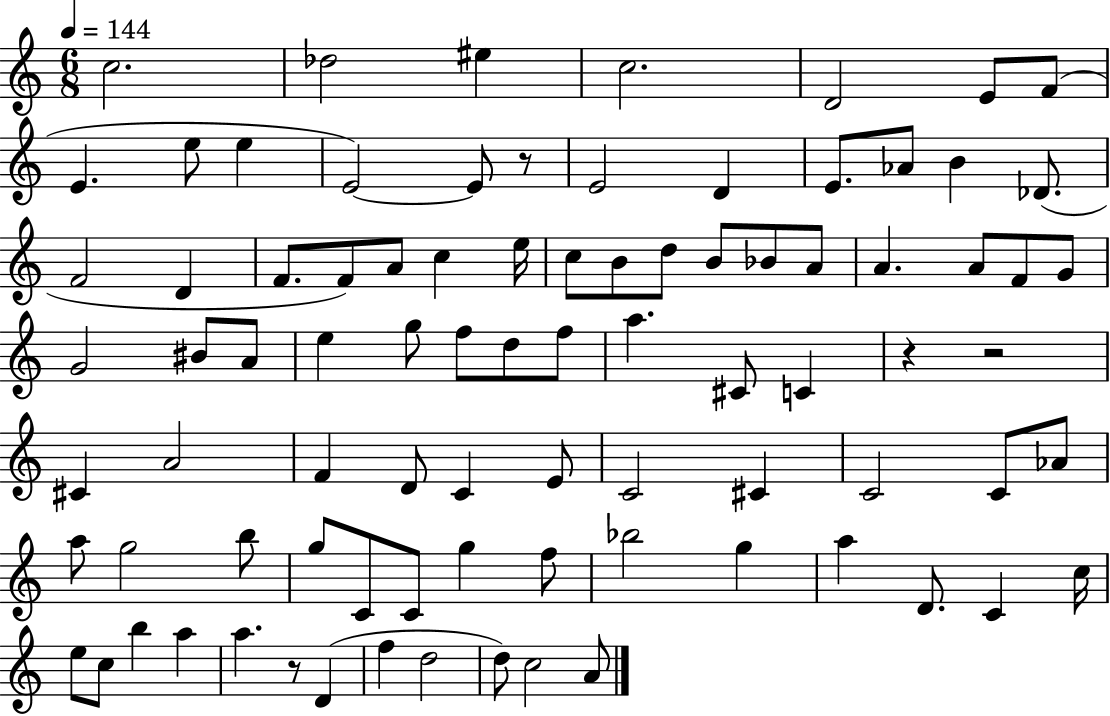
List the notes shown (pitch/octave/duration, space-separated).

C5/h. Db5/h E#5/q C5/h. D4/h E4/e F4/e E4/q. E5/e E5/q E4/h E4/e R/e E4/h D4/q E4/e. Ab4/e B4/q Db4/e. F4/h D4/q F4/e. F4/e A4/e C5/q E5/s C5/e B4/e D5/e B4/e Bb4/e A4/e A4/q. A4/e F4/e G4/e G4/h B#4/e A4/e E5/q G5/e F5/e D5/e F5/e A5/q. C#4/e C4/q R/q R/h C#4/q A4/h F4/q D4/e C4/q E4/e C4/h C#4/q C4/h C4/e Ab4/e A5/e G5/h B5/e G5/e C4/e C4/e G5/q F5/e Bb5/h G5/q A5/q D4/e. C4/q C5/s E5/e C5/e B5/q A5/q A5/q. R/e D4/q F5/q D5/h D5/e C5/h A4/e